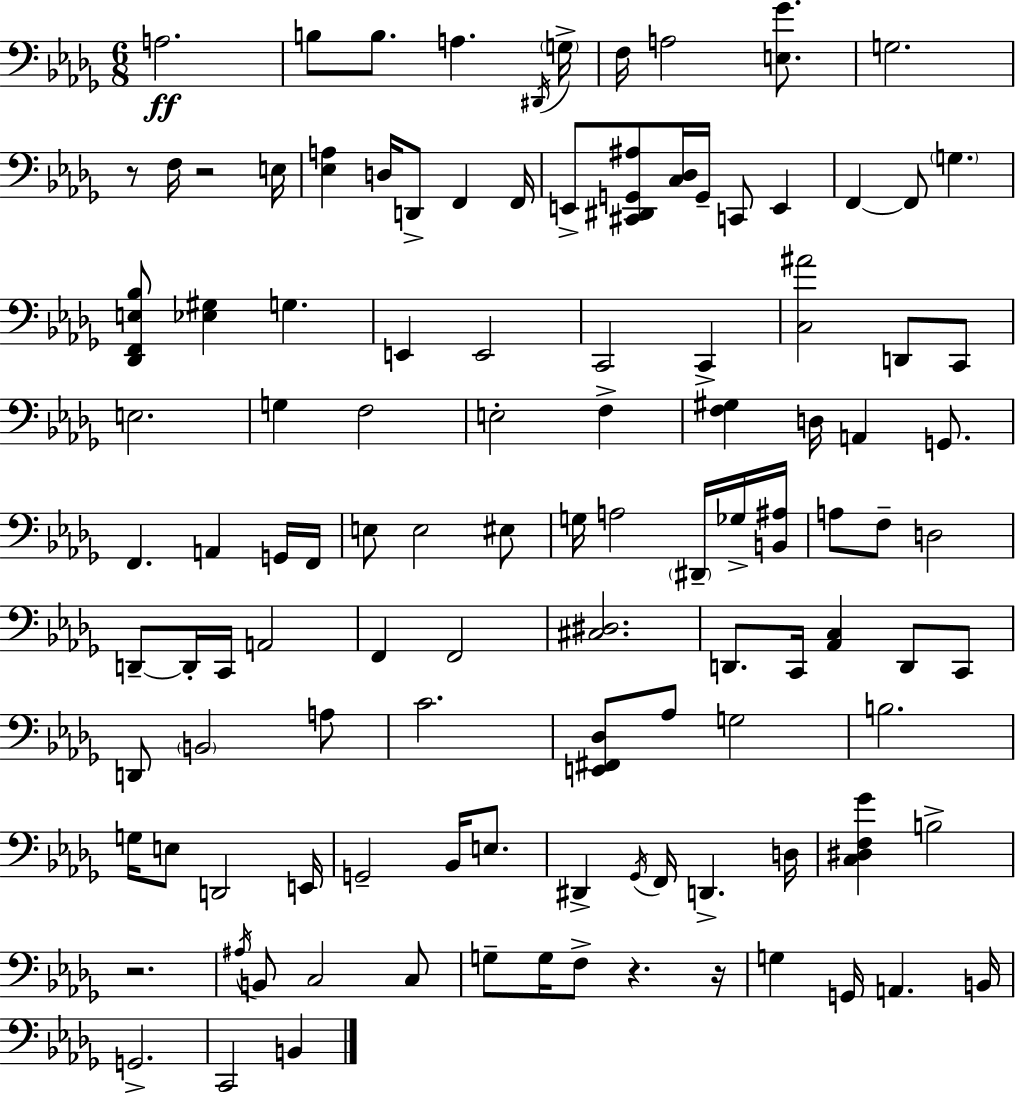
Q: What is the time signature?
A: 6/8